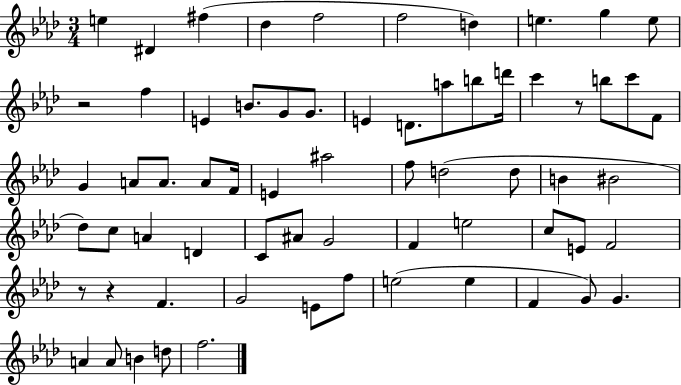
E5/q D#4/q F#5/q Db5/q F5/h F5/h D5/q E5/q. G5/q E5/e R/h F5/q E4/q B4/e. G4/e G4/e. E4/q D4/e. A5/e B5/e D6/s C6/q R/e B5/e C6/e F4/e G4/q A4/e A4/e. A4/e F4/s E4/q A#5/h F5/e D5/h D5/e B4/q B#4/h Db5/e C5/e A4/q D4/q C4/e A#4/e G4/h F4/q E5/h C5/e E4/e F4/h R/e R/q F4/q. G4/h E4/e F5/e E5/h E5/q F4/q G4/e G4/q. A4/q A4/e B4/q D5/e F5/h.